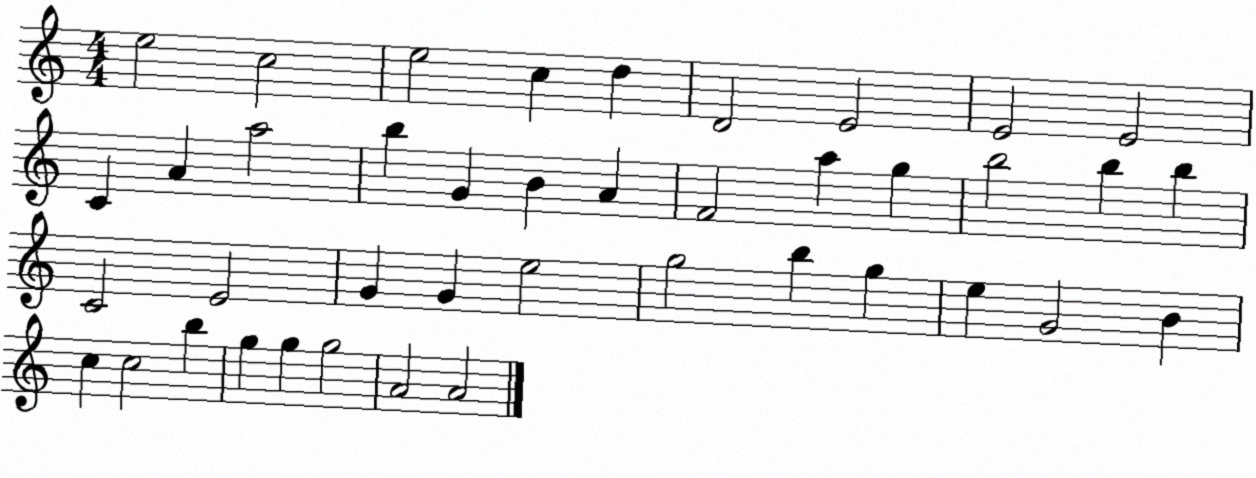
X:1
T:
M:4/4
L:1/8
K:C
e4 c4 | e4 c2 d2 | D4 E4 | E4 E4 |
C2 A2 a4 | b2 G2 B2 A2 | F4 a2 g2 | b4 b2 b2 |
C4 E4 | G2 G2 e4 | g4 b2 g2 | e2 G4 B2 |
c2 c4 b2 | g2 g2 g4 | A4 A4 |]